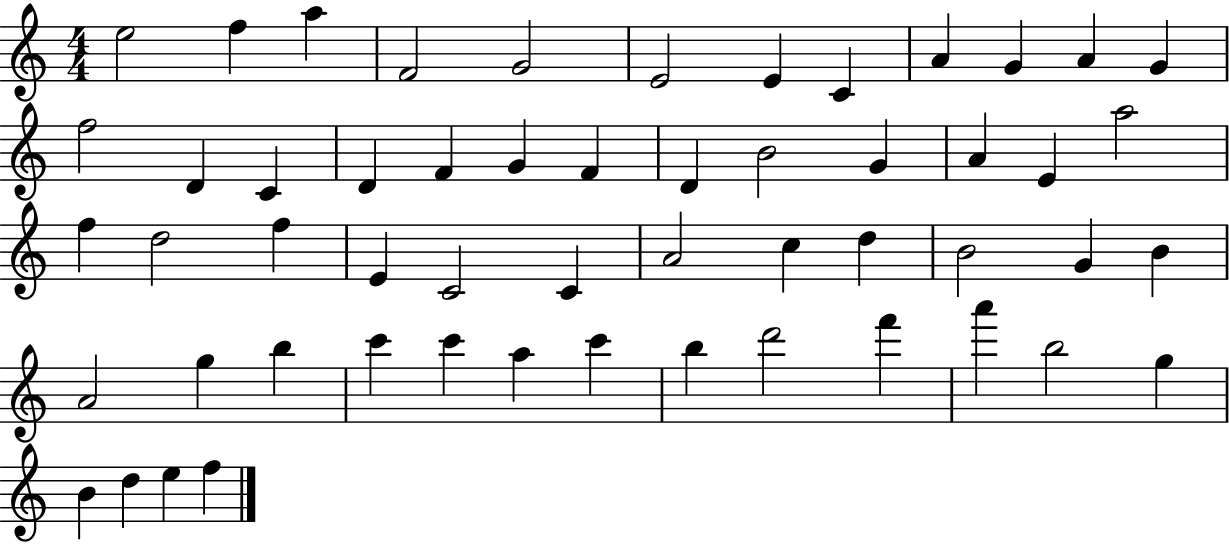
{
  \clef treble
  \numericTimeSignature
  \time 4/4
  \key c \major
  e''2 f''4 a''4 | f'2 g'2 | e'2 e'4 c'4 | a'4 g'4 a'4 g'4 | \break f''2 d'4 c'4 | d'4 f'4 g'4 f'4 | d'4 b'2 g'4 | a'4 e'4 a''2 | \break f''4 d''2 f''4 | e'4 c'2 c'4 | a'2 c''4 d''4 | b'2 g'4 b'4 | \break a'2 g''4 b''4 | c'''4 c'''4 a''4 c'''4 | b''4 d'''2 f'''4 | a'''4 b''2 g''4 | \break b'4 d''4 e''4 f''4 | \bar "|."
}